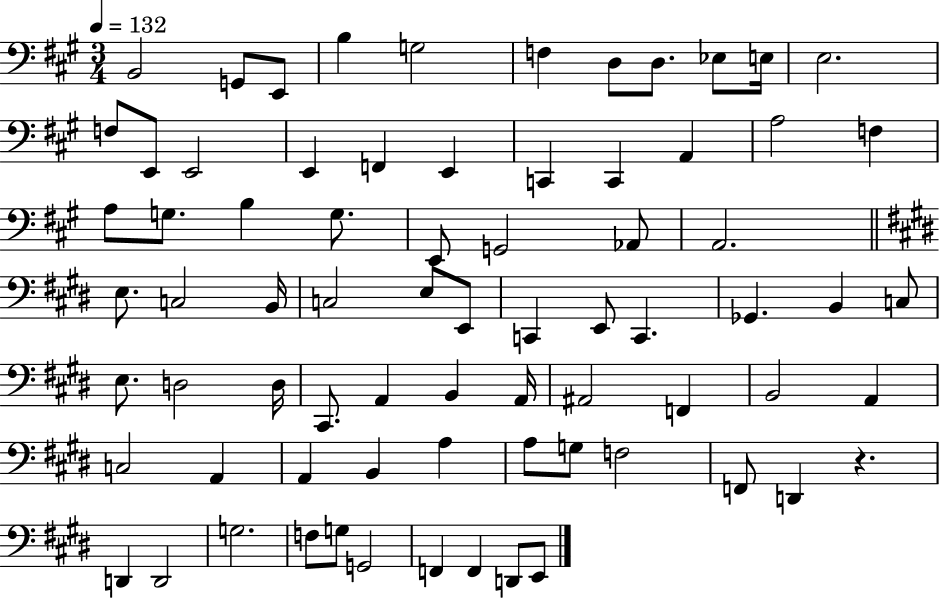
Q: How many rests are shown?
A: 1